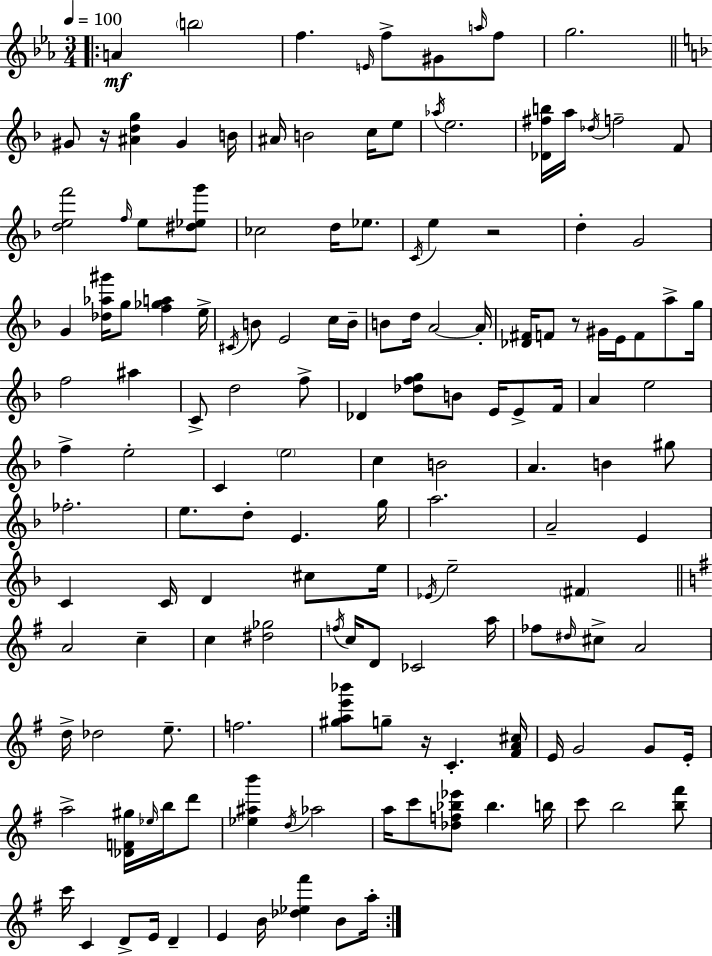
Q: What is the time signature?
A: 3/4